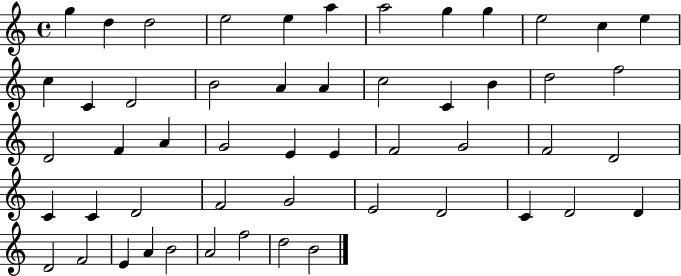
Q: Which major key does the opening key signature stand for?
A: C major